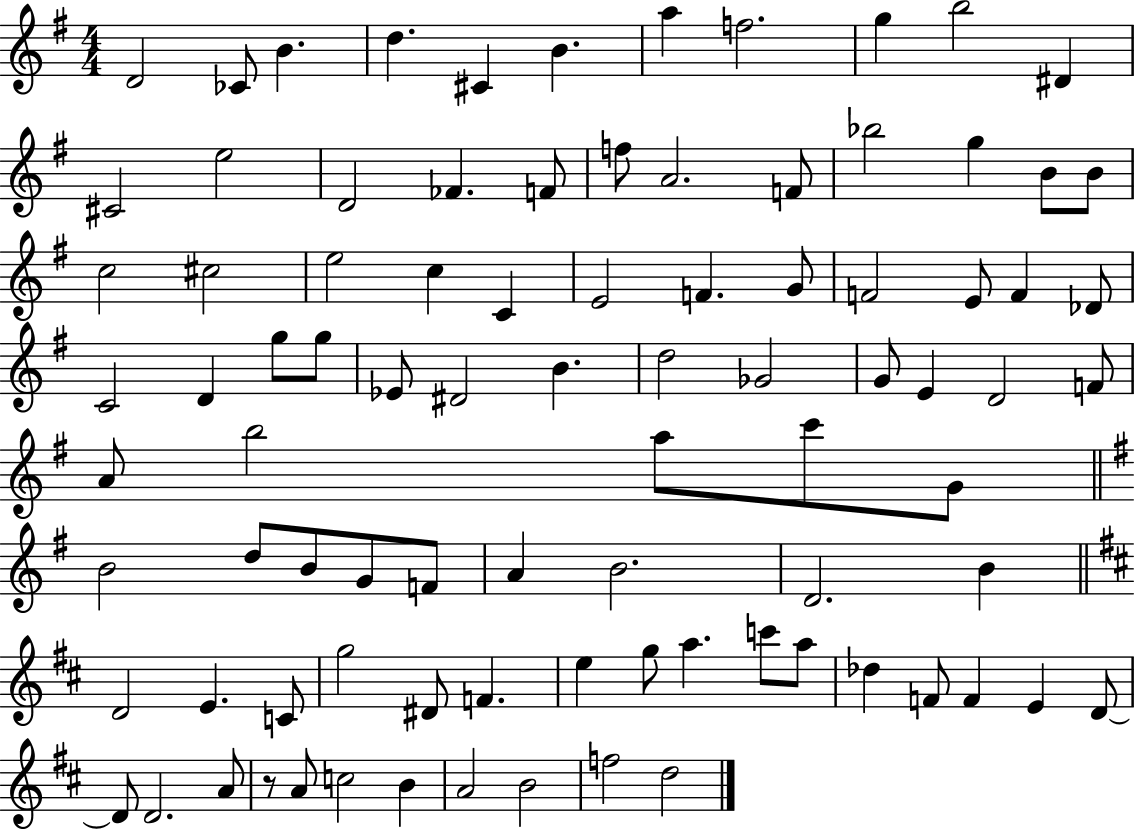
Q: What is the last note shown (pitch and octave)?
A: D5